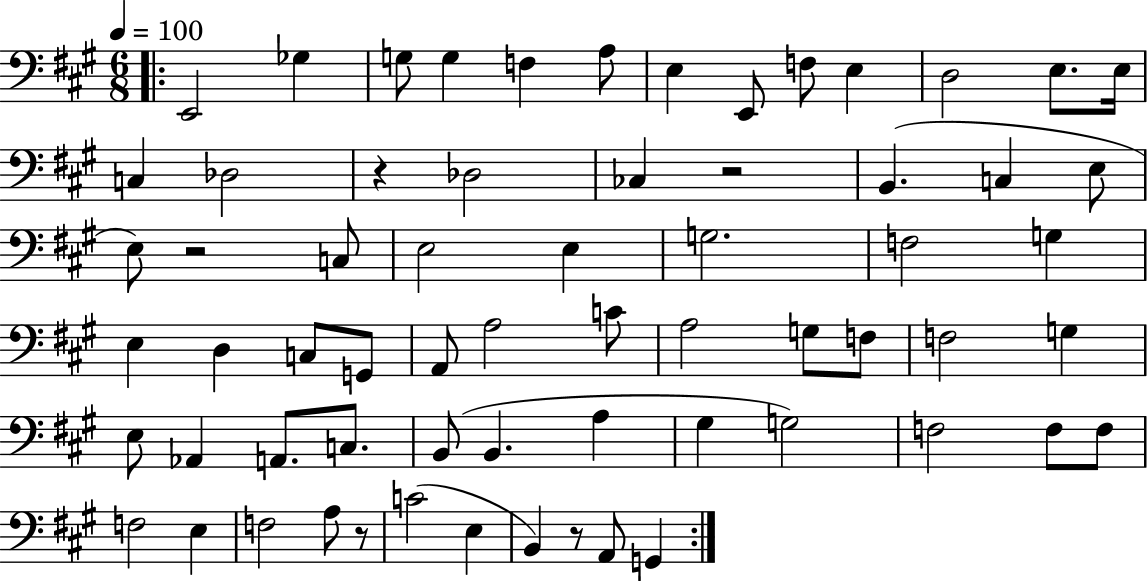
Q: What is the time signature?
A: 6/8